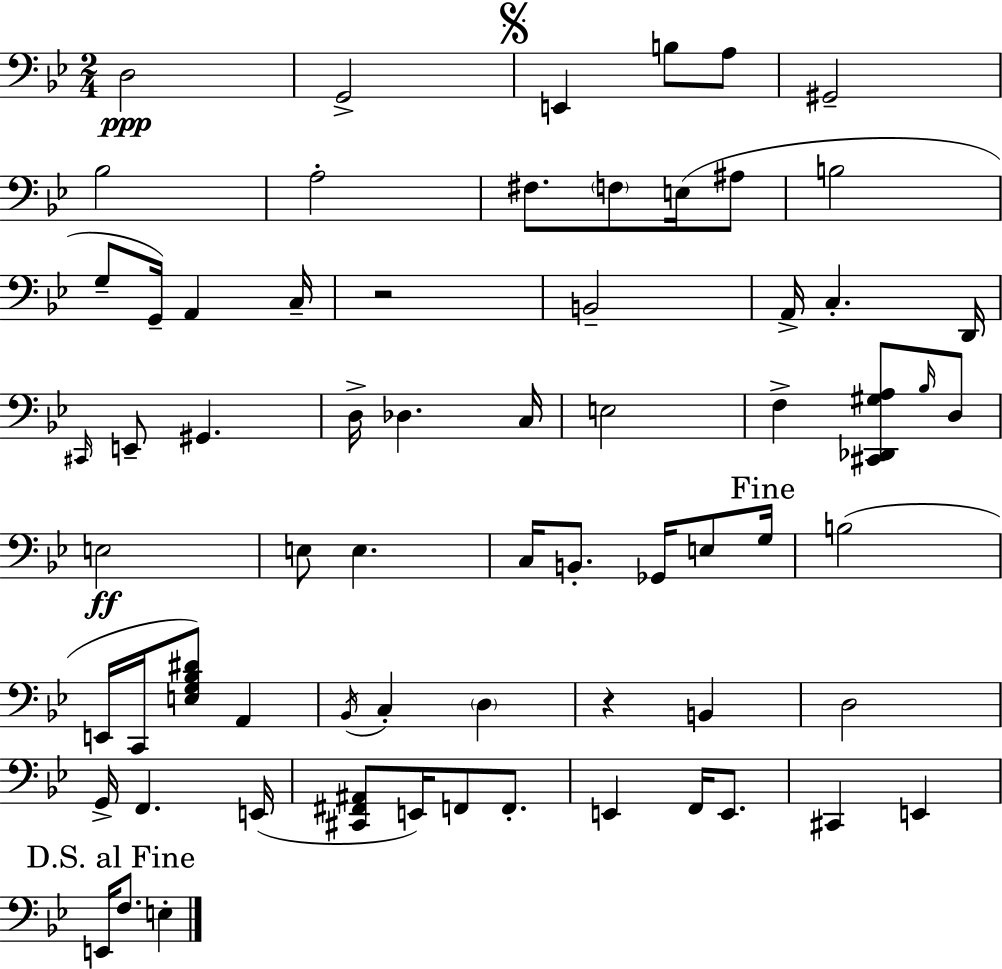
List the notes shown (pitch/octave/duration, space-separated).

D3/h G2/h E2/q B3/e A3/e G#2/h Bb3/h A3/h F#3/e. F3/e E3/s A#3/e B3/h G3/e G2/s A2/q C3/s R/h B2/h A2/s C3/q. D2/s {C#2/s} E2/e G#2/q. D3/s Db3/q. C3/s E3/h F3/q [C#2,Db2,G#3,A3]/e {Bb3/s} D3/e E3/h E3/e E3/q. C3/s B2/e. Gb2/s E3/e G3/s B3/h E2/s C2/s [E3,G3,Bb3,D#4]/e A2/q {Bb2/s} C3/q D3/q R/q B2/q D3/h G2/s F2/q. E2/s [C#2,F#2,A#2]/e E2/s F2/e F2/e. E2/q F2/s E2/e. C#2/q E2/q E2/s F3/e. E3/q